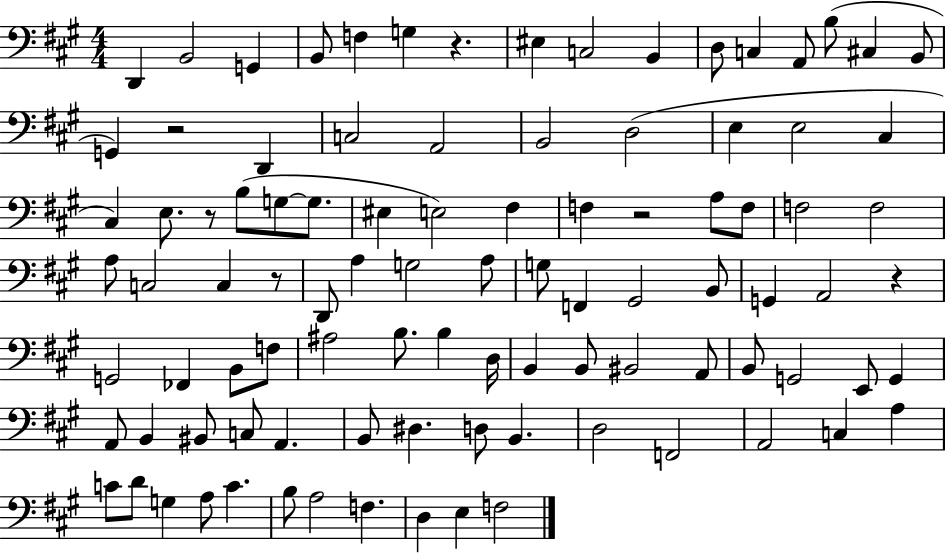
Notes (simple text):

D2/q B2/h G2/q B2/e F3/q G3/q R/q. E#3/q C3/h B2/q D3/e C3/q A2/e B3/e C#3/q B2/e G2/q R/h D2/q C3/h A2/h B2/h D3/h E3/q E3/h C#3/q C#3/q E3/e. R/e B3/e G3/e G3/e. E#3/q E3/h F#3/q F3/q R/h A3/e F3/e F3/h F3/h A3/e C3/h C3/q R/e D2/e A3/q G3/h A3/e G3/e F2/q G#2/h B2/e G2/q A2/h R/q G2/h Fb2/q B2/e F3/e A#3/h B3/e. B3/q D3/s B2/q B2/e B#2/h A2/e B2/e G2/h E2/e G2/q A2/e B2/q B#2/e C3/e A2/q. B2/e D#3/q. D3/e B2/q. D3/h F2/h A2/h C3/q A3/q C4/e D4/e G3/q A3/e C4/q. B3/e A3/h F3/q. D3/q E3/q F3/h